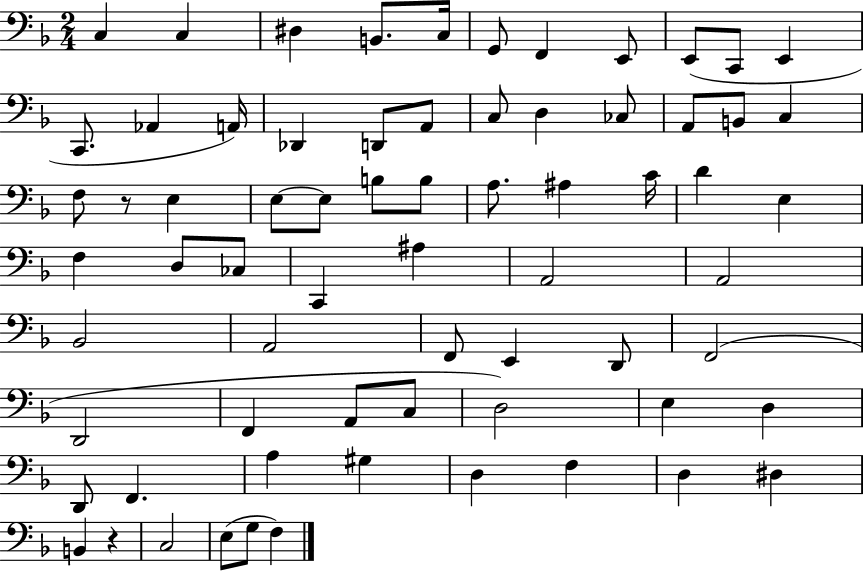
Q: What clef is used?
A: bass